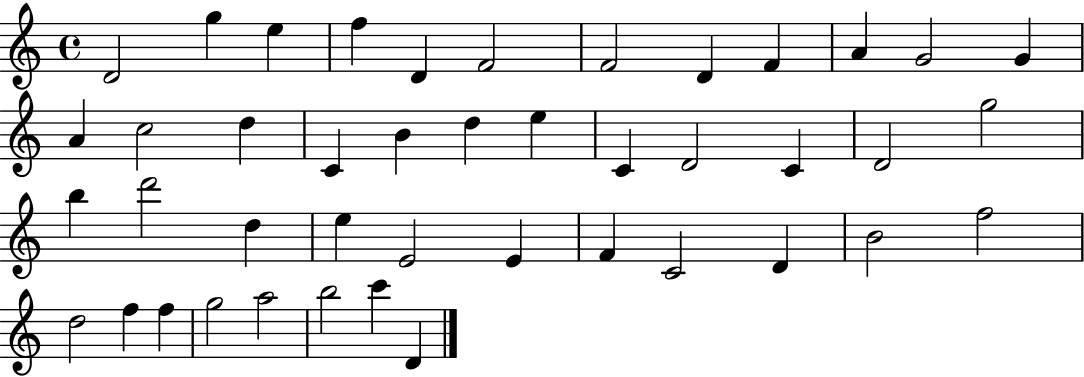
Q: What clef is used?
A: treble